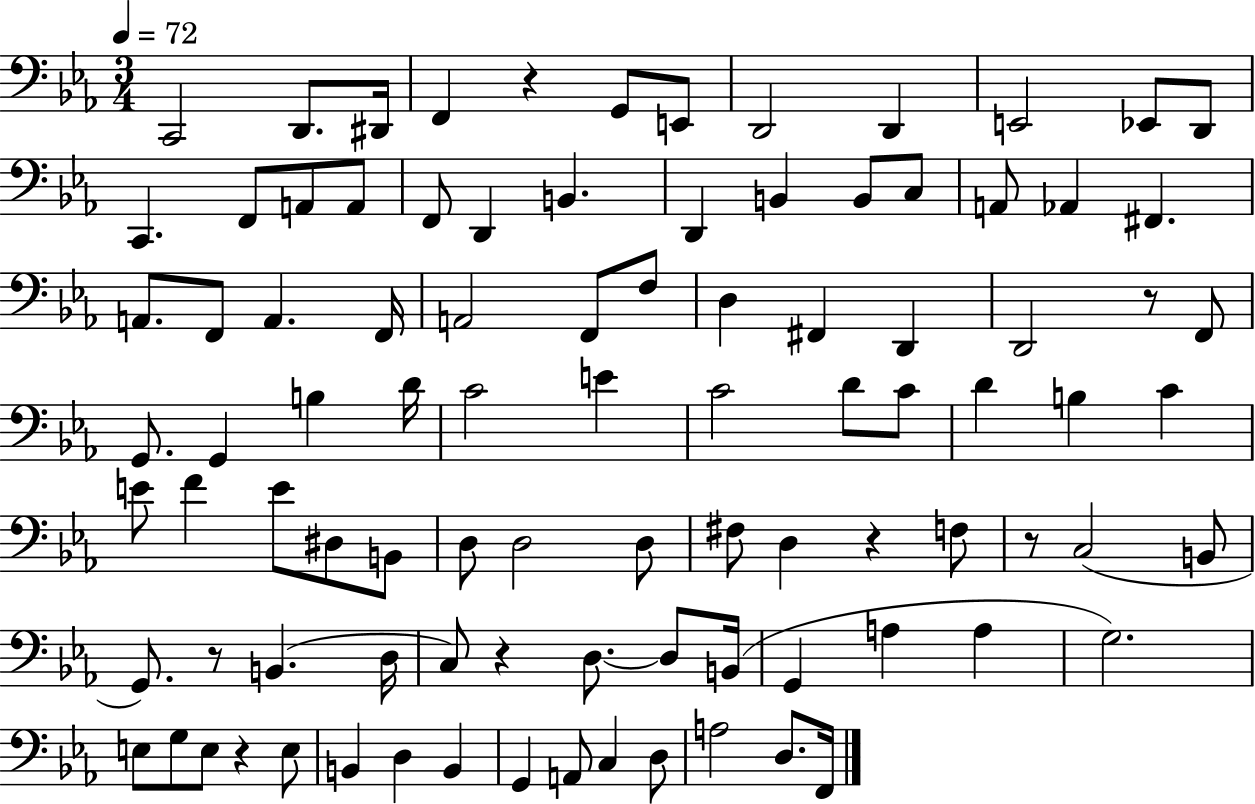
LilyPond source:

{
  \clef bass
  \numericTimeSignature
  \time 3/4
  \key ees \major
  \tempo 4 = 72
  c,2 d,8. dis,16 | f,4 r4 g,8 e,8 | d,2 d,4 | e,2 ees,8 d,8 | \break c,4. f,8 a,8 a,8 | f,8 d,4 b,4. | d,4 b,4 b,8 c8 | a,8 aes,4 fis,4. | \break a,8. f,8 a,4. f,16 | a,2 f,8 f8 | d4 fis,4 d,4 | d,2 r8 f,8 | \break g,8. g,4 b4 d'16 | c'2 e'4 | c'2 d'8 c'8 | d'4 b4 c'4 | \break e'8 f'4 e'8 dis8 b,8 | d8 d2 d8 | fis8 d4 r4 f8 | r8 c2( b,8 | \break g,8.) r8 b,4.( d16 | c8) r4 d8.~ d8 b,16( | g,4 a4 a4 | g2.) | \break e8 g8 e8 r4 e8 | b,4 d4 b,4 | g,4 a,8 c4 d8 | a2 d8. f,16 | \break \bar "|."
}